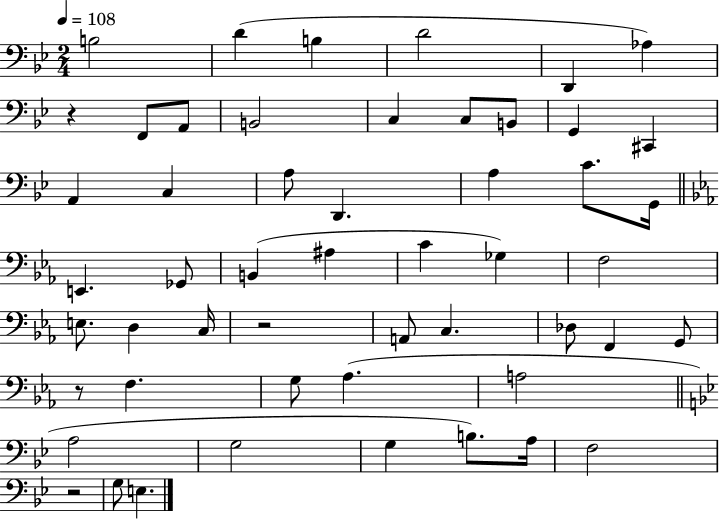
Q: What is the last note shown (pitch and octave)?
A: E3